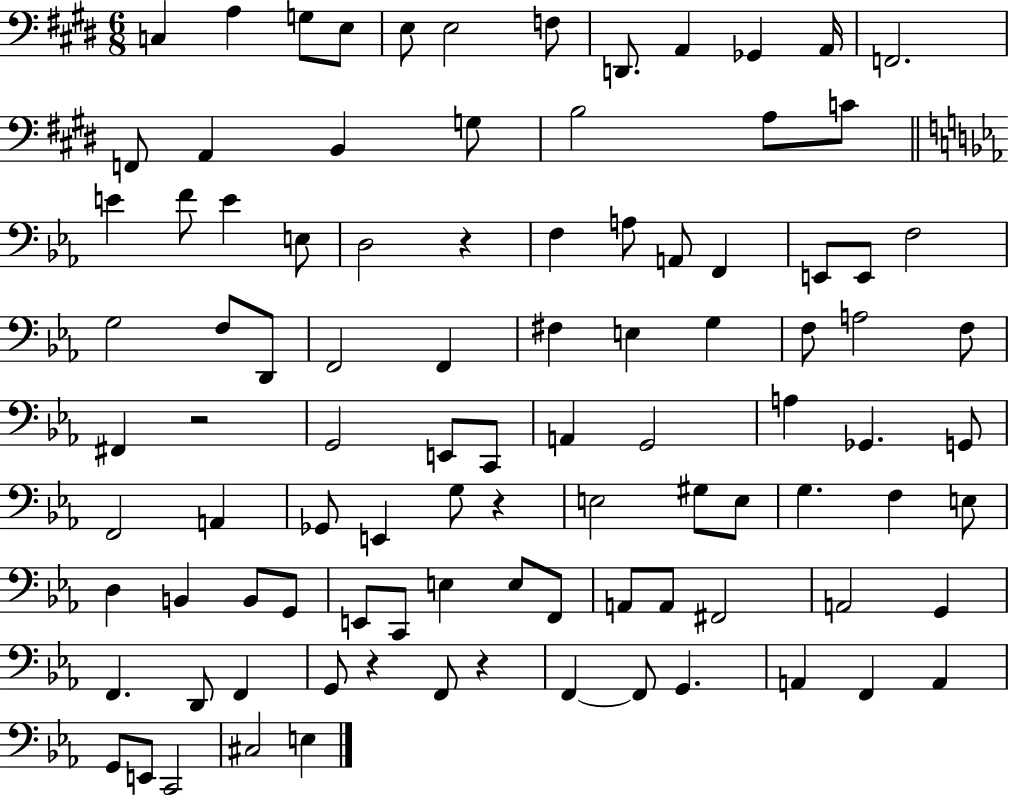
{
  \clef bass
  \numericTimeSignature
  \time 6/8
  \key e \major
  c4 a4 g8 e8 | e8 e2 f8 | d,8. a,4 ges,4 a,16 | f,2. | \break f,8 a,4 b,4 g8 | b2 a8 c'8 | \bar "||" \break \key ees \major e'4 f'8 e'4 e8 | d2 r4 | f4 a8 a,8 f,4 | e,8 e,8 f2 | \break g2 f8 d,8 | f,2 f,4 | fis4 e4 g4 | f8 a2 f8 | \break fis,4 r2 | g,2 e,8 c,8 | a,4 g,2 | a4 ges,4. g,8 | \break f,2 a,4 | ges,8 e,4 g8 r4 | e2 gis8 e8 | g4. f4 e8 | \break d4 b,4 b,8 g,8 | e,8 c,8 e4 e8 f,8 | a,8 a,8 fis,2 | a,2 g,4 | \break f,4. d,8 f,4 | g,8 r4 f,8 r4 | f,4~ f,8 g,4. | a,4 f,4 a,4 | \break g,8 e,8 c,2 | cis2 e4 | \bar "|."
}